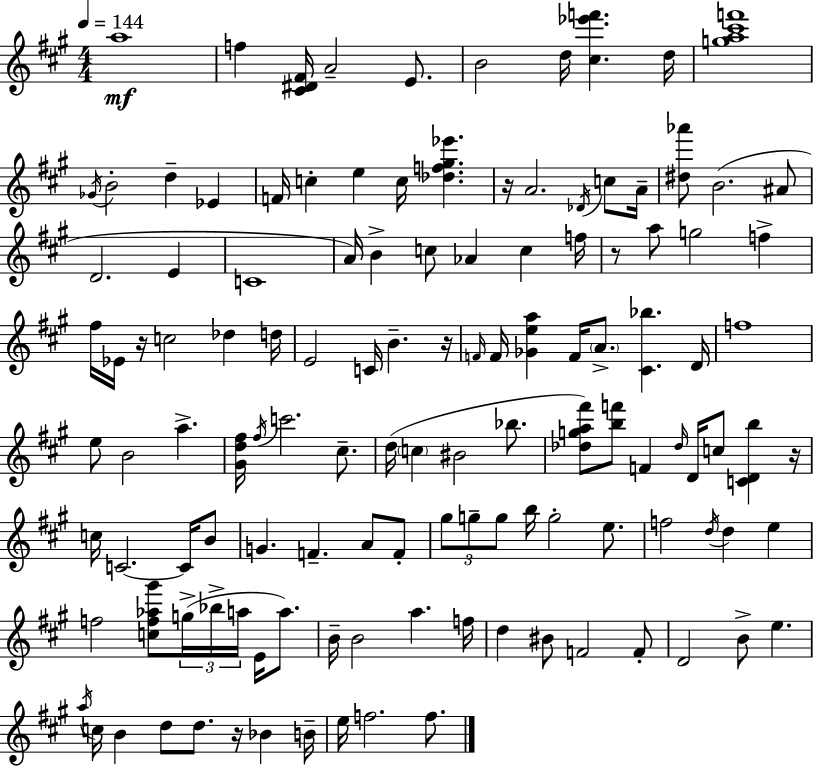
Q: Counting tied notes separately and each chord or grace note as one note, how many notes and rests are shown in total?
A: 124